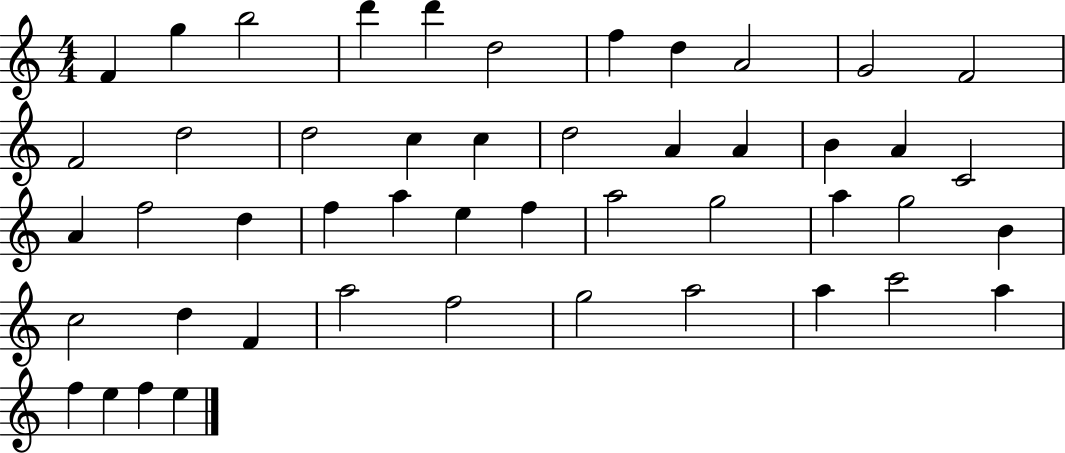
X:1
T:
M:4/4
L:1/8
K:C
F2 g2 b4 | d'2 d'2 d4 | f2 d2 A4 | G4 F4 |
F4 d4 | d4 c2 c2 | d4 A2 A2 | B2 A2 C4 |
A2 f4 d2 | f2 a2 e2 f2 | a4 g4 | a2 g4 B2 |
c4 d2 F2 | a4 f4 | g4 a4 | a2 c'4 a2 |
f2 e2 f2 e2 |]